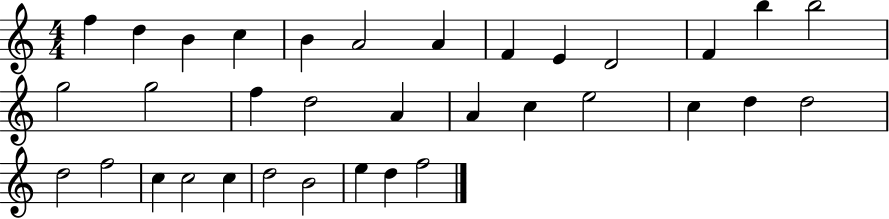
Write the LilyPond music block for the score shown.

{
  \clef treble
  \numericTimeSignature
  \time 4/4
  \key c \major
  f''4 d''4 b'4 c''4 | b'4 a'2 a'4 | f'4 e'4 d'2 | f'4 b''4 b''2 | \break g''2 g''2 | f''4 d''2 a'4 | a'4 c''4 e''2 | c''4 d''4 d''2 | \break d''2 f''2 | c''4 c''2 c''4 | d''2 b'2 | e''4 d''4 f''2 | \break \bar "|."
}